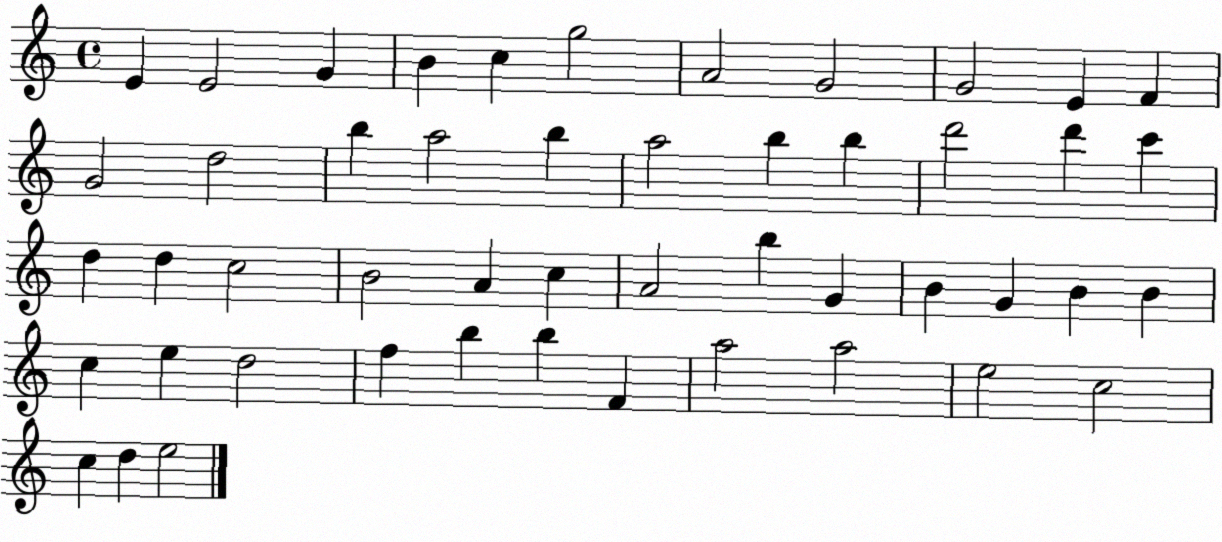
X:1
T:
M:C
L:1/8
K:C
E2 E4 G2 | B2 c2 g4 | A4 G4 | G4 E2 F2 |
G4 d4 | b2 a4 b2 | a4 b2 b2 | d'4 d'2 c'2 |
d2 d2 c4 | B4 A2 c2 | A4 b2 G2 | B2 G2 B2 B2 |
c2 e2 d4 | f2 b2 b2 F2 | a4 a4 | e4 c4 |
c2 d2 e4 |]